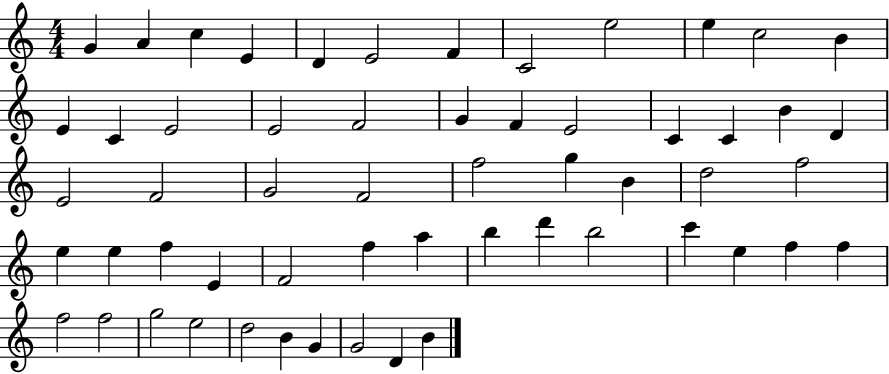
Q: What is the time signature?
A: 4/4